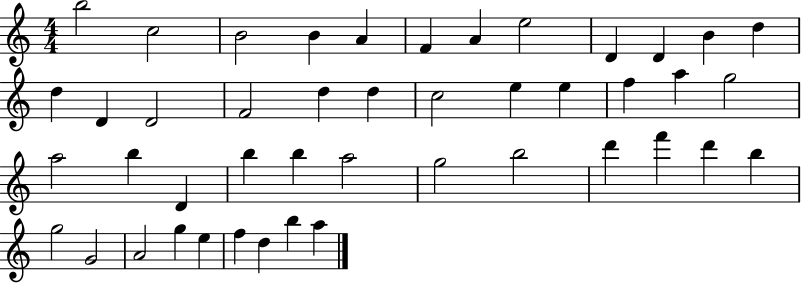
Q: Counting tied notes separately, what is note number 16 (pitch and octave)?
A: F4